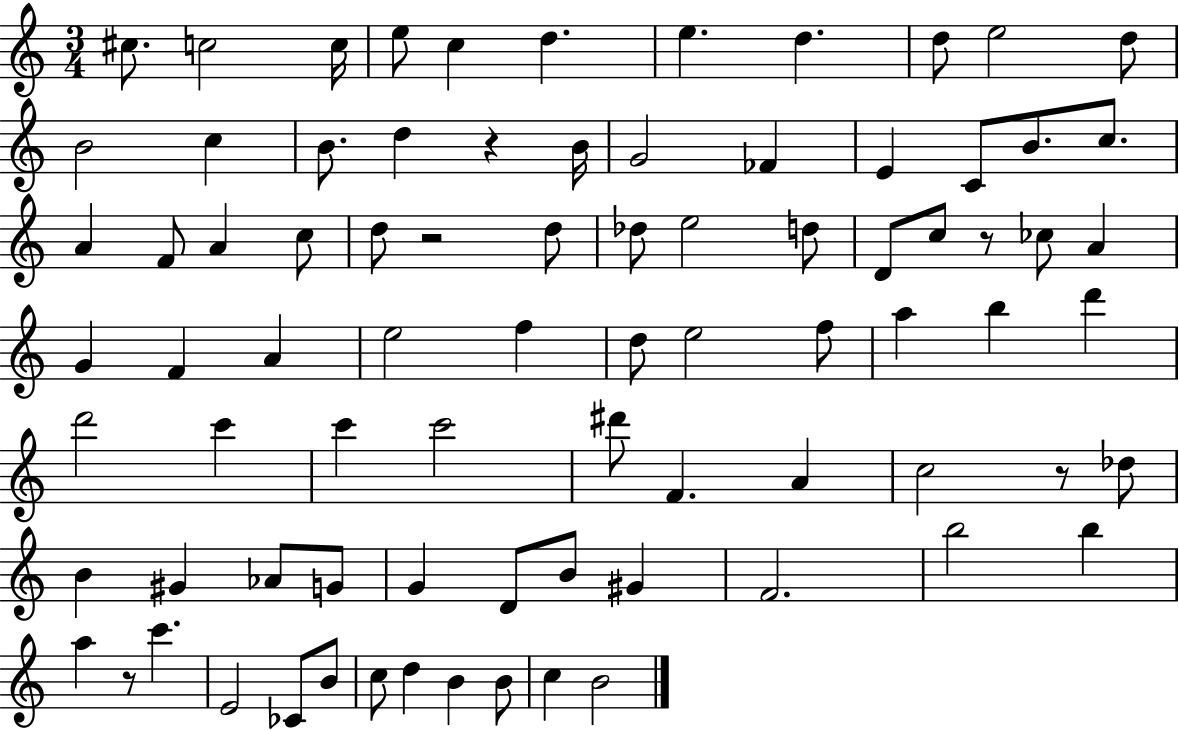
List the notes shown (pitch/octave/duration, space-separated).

C#5/e. C5/h C5/s E5/e C5/q D5/q. E5/q. D5/q. D5/e E5/h D5/e B4/h C5/q B4/e. D5/q R/q B4/s G4/h Fb4/q E4/q C4/e B4/e. C5/e. A4/q F4/e A4/q C5/e D5/e R/h D5/e Db5/e E5/h D5/e D4/e C5/e R/e Cb5/e A4/q G4/q F4/q A4/q E5/h F5/q D5/e E5/h F5/e A5/q B5/q D6/q D6/h C6/q C6/q C6/h D#6/e F4/q. A4/q C5/h R/e Db5/e B4/q G#4/q Ab4/e G4/e G4/q D4/e B4/e G#4/q F4/h. B5/h B5/q A5/q R/e C6/q. E4/h Cb4/e B4/e C5/e D5/q B4/q B4/e C5/q B4/h